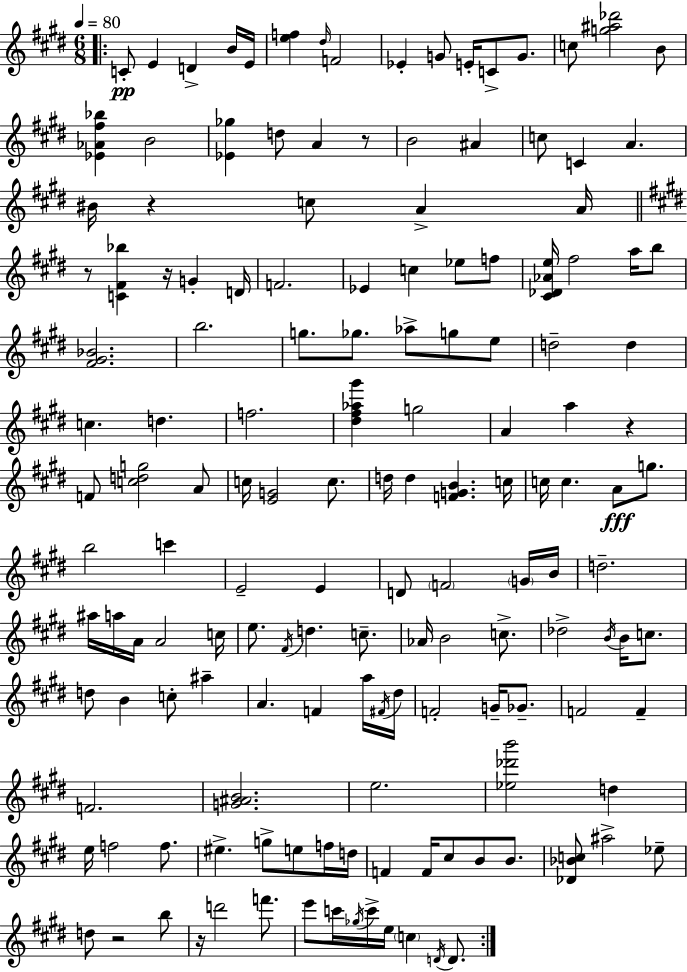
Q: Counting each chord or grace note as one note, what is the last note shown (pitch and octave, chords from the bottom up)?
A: D4